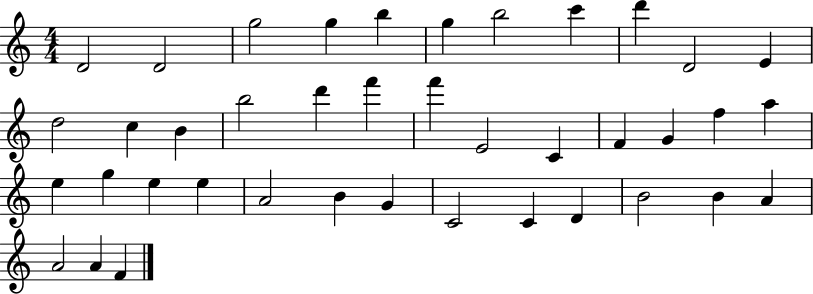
{
  \clef treble
  \numericTimeSignature
  \time 4/4
  \key c \major
  d'2 d'2 | g''2 g''4 b''4 | g''4 b''2 c'''4 | d'''4 d'2 e'4 | \break d''2 c''4 b'4 | b''2 d'''4 f'''4 | f'''4 e'2 c'4 | f'4 g'4 f''4 a''4 | \break e''4 g''4 e''4 e''4 | a'2 b'4 g'4 | c'2 c'4 d'4 | b'2 b'4 a'4 | \break a'2 a'4 f'4 | \bar "|."
}